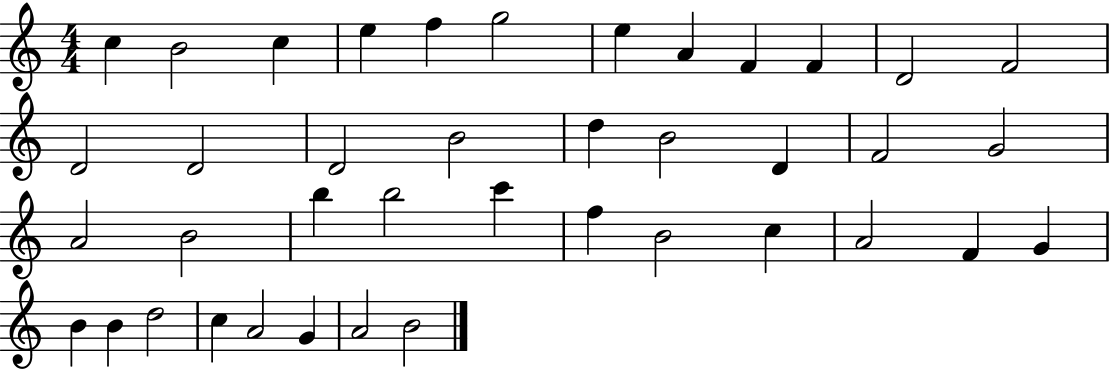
C5/q B4/h C5/q E5/q F5/q G5/h E5/q A4/q F4/q F4/q D4/h F4/h D4/h D4/h D4/h B4/h D5/q B4/h D4/q F4/h G4/h A4/h B4/h B5/q B5/h C6/q F5/q B4/h C5/q A4/h F4/q G4/q B4/q B4/q D5/h C5/q A4/h G4/q A4/h B4/h